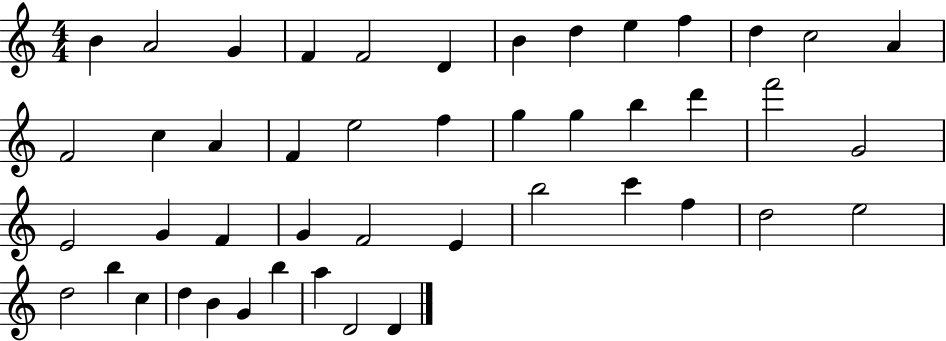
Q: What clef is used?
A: treble